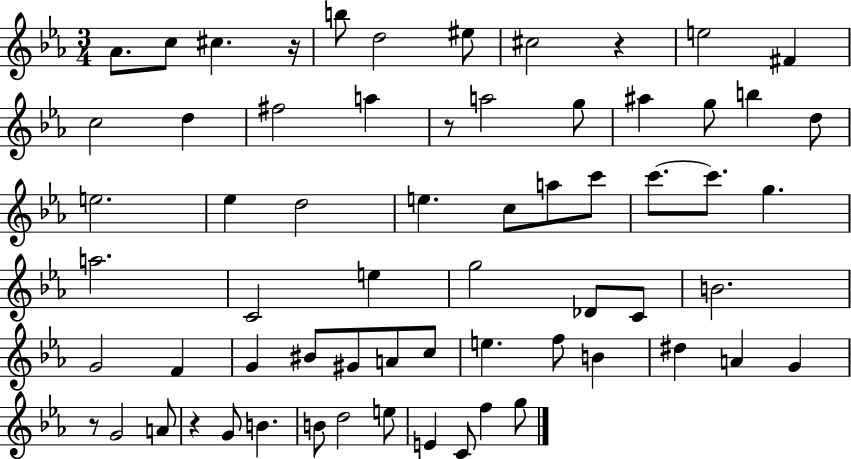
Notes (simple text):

Ab4/e. C5/e C#5/q. R/s B5/e D5/h E#5/e C#5/h R/q E5/h F#4/q C5/h D5/q F#5/h A5/q R/e A5/h G5/e A#5/q G5/e B5/q D5/e E5/h. Eb5/q D5/h E5/q. C5/e A5/e C6/e C6/e. C6/e. G5/q. A5/h. C4/h E5/q G5/h Db4/e C4/e B4/h. G4/h F4/q G4/q B#4/e G#4/e A4/e C5/e E5/q. F5/e B4/q D#5/q A4/q G4/q R/e G4/h A4/e R/q G4/e B4/q. B4/e D5/h E5/e E4/q C4/e F5/q G5/e